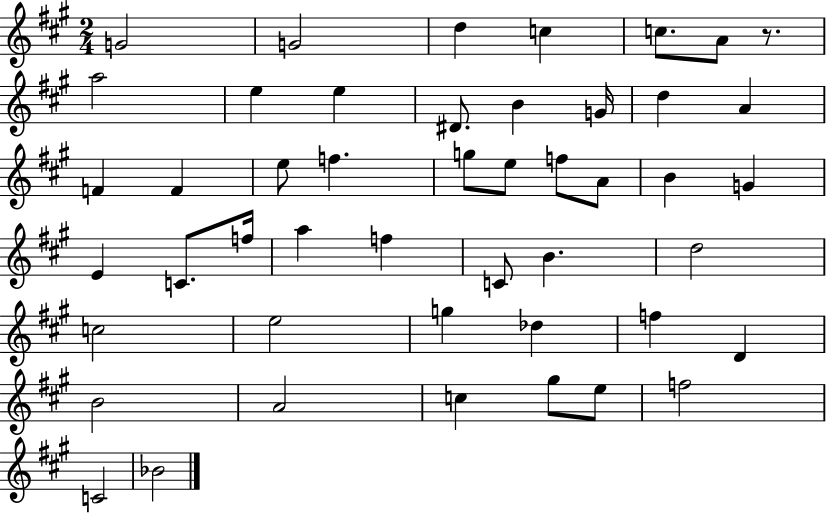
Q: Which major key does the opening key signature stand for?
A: A major